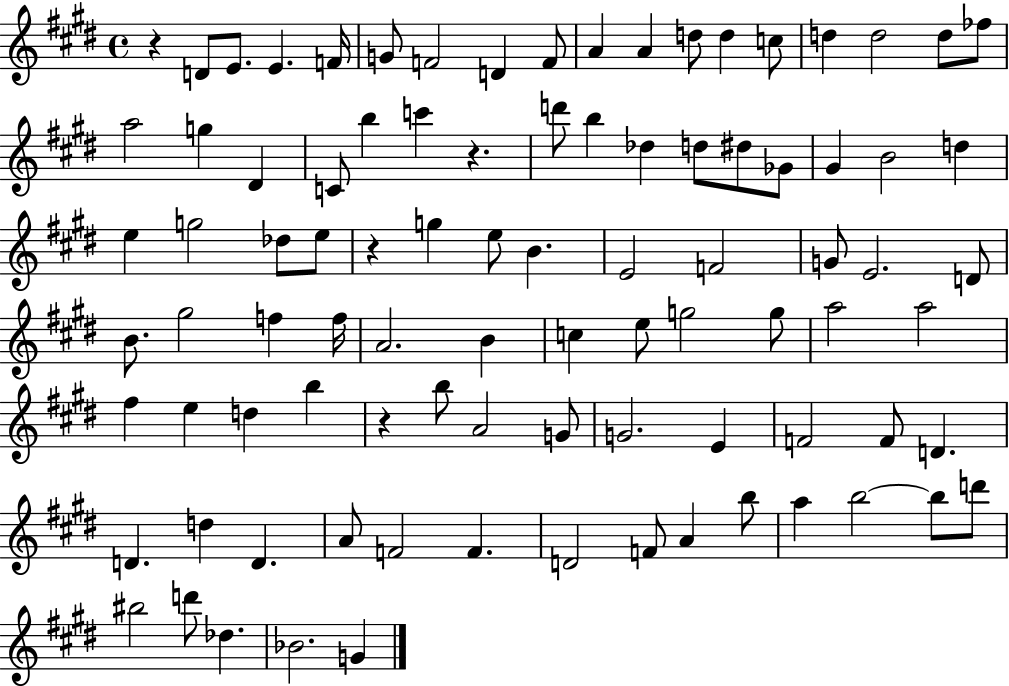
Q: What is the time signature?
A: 4/4